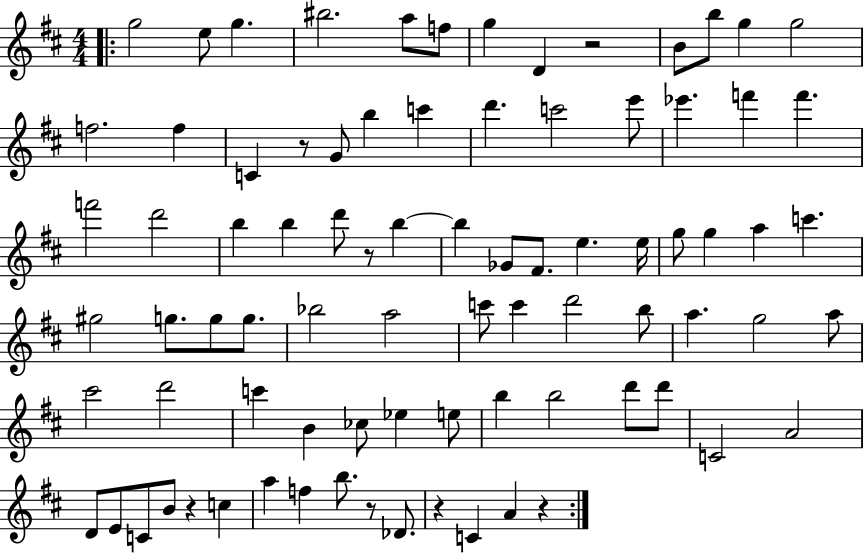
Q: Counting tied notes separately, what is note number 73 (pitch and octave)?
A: B5